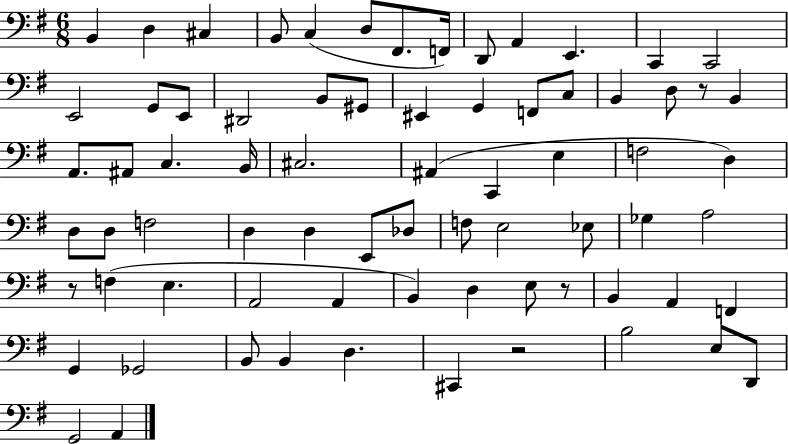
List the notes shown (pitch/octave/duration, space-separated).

B2/q D3/q C#3/q B2/e C3/q D3/e F#2/e. F2/s D2/e A2/q E2/q. C2/q C2/h E2/h G2/e E2/e D#2/h B2/e G#2/e E#2/q G2/q F2/e C3/e B2/q D3/e R/e B2/q A2/e. A#2/e C3/q. B2/s C#3/h. A#2/q C2/q E3/q F3/h D3/q D3/e D3/e F3/h D3/q D3/q E2/e Db3/e F3/e E3/h Eb3/e Gb3/q A3/h R/e F3/q E3/q. A2/h A2/q B2/q D3/q E3/e R/e B2/q A2/q F2/q G2/q Gb2/h B2/e B2/q D3/q. C#2/q R/h B3/h E3/e D2/e G2/h A2/q